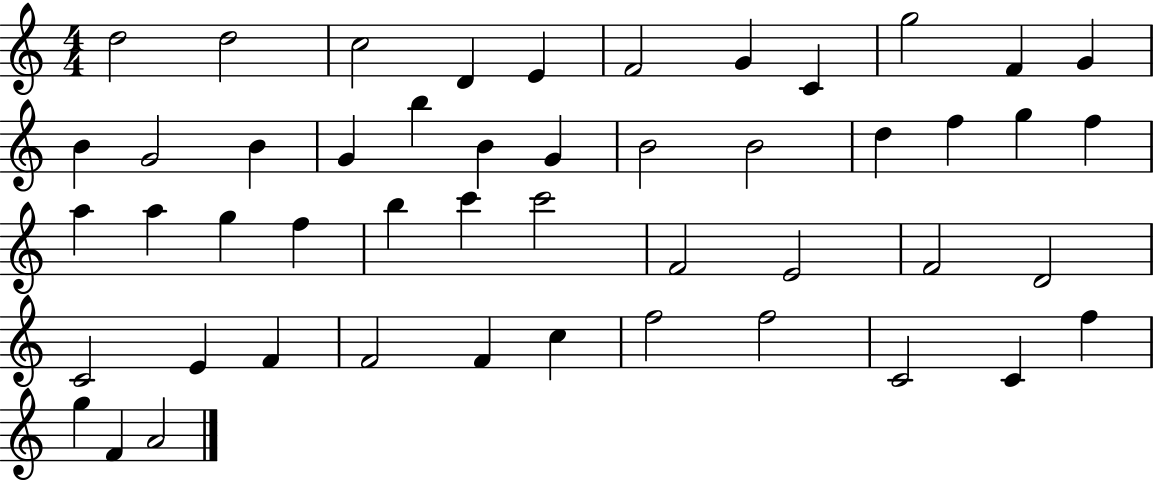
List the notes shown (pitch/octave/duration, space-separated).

D5/h D5/h C5/h D4/q E4/q F4/h G4/q C4/q G5/h F4/q G4/q B4/q G4/h B4/q G4/q B5/q B4/q G4/q B4/h B4/h D5/q F5/q G5/q F5/q A5/q A5/q G5/q F5/q B5/q C6/q C6/h F4/h E4/h F4/h D4/h C4/h E4/q F4/q F4/h F4/q C5/q F5/h F5/h C4/h C4/q F5/q G5/q F4/q A4/h